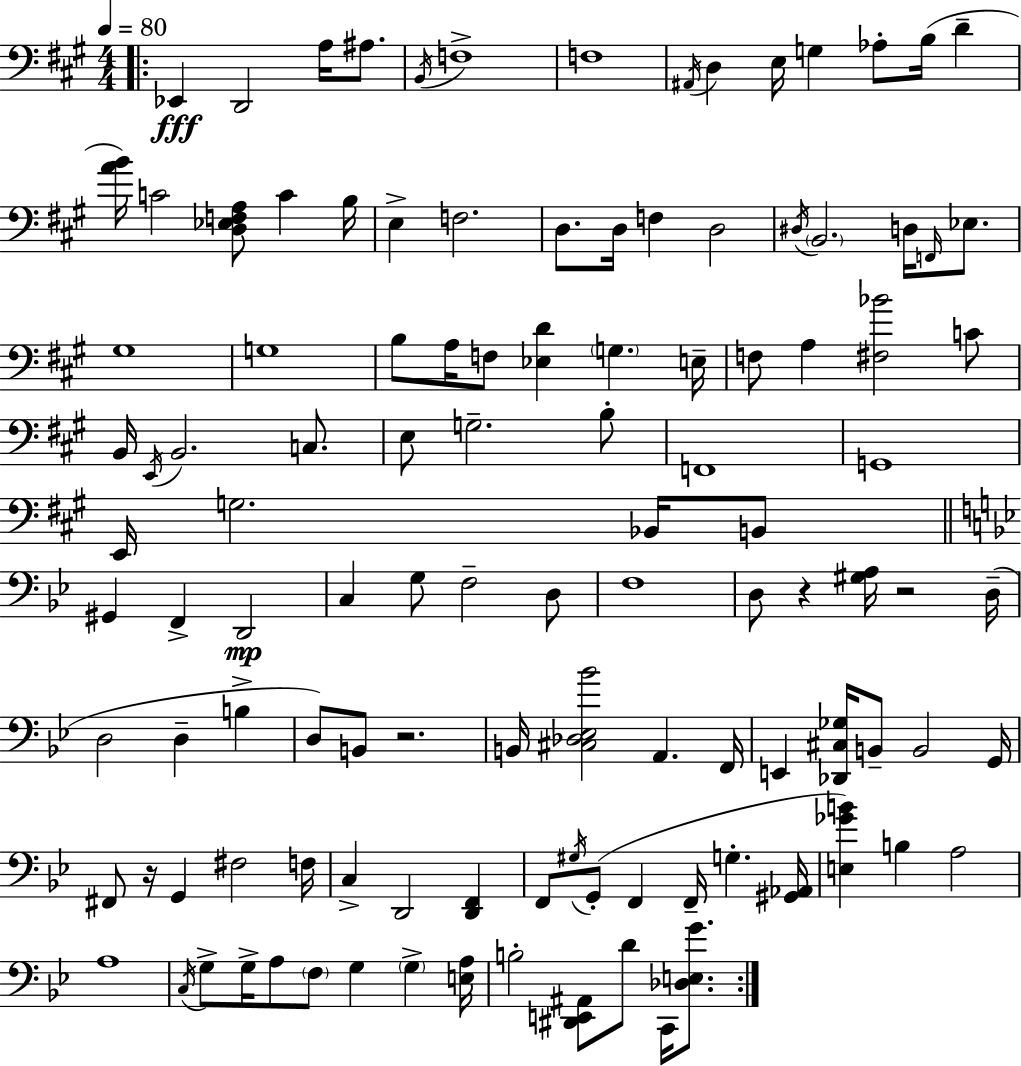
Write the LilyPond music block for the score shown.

{
  \clef bass
  \numericTimeSignature
  \time 4/4
  \key a \major
  \tempo 4 = 80
  \repeat volta 2 { \bar ".|:" ees,4\fff d,2 a16 ais8. | \acciaccatura { b,16 } f1-> | f1 | \acciaccatura { ais,16 } d4 e16 g4 aes8-. b16( d'4-- | \break <a' b'>16) c'2 <d ees f a>8 c'4 b16 | e4-> f2. | d8. d16 f4 d2 | \acciaccatura { dis16 } \parenthesize b,2. d16 \grace { f,16 } ees8. | \break gis1 | g1 | b8 a16 f8 <ees d'>4 \parenthesize g4. e16-- | f8 a4 <fis bes'>2 c'8 | \break b,16 \acciaccatura { e,16 } b,2. c8. | e8 g2.-- b8-. | f,1 | g,1 | \break e,16 g2. bes,16 b,8 | \bar "||" \break \key bes \major gis,4 f,4-> d,2\mp | c4 g8 f2-- d8 | f1 | d8 r4 <gis a>16 r2 d16--( | \break d2 d4-- b4-> | d8) b,8 r2. | b,16 <cis des ees bes'>2 a,4. f,16 | e,4 <des, cis ges>16 b,8-- b,2 g,16 | \break fis,8 r16 g,4 fis2 f16 | c4-> d,2 <d, f,>4 | f,8 \acciaccatura { gis16 } g,8-.( f,4 f,16-- g4.-. <gis, aes,>16 | <e ges' b'>4) b4 a2 | \break a1 | \acciaccatura { c16 } g8-> g16-> a8 \parenthesize f8 g4 \parenthesize g4-> <e a>16 | b2-. <dis, e, ais,>8 d'8 c,16 <des e g'>8. | }
}